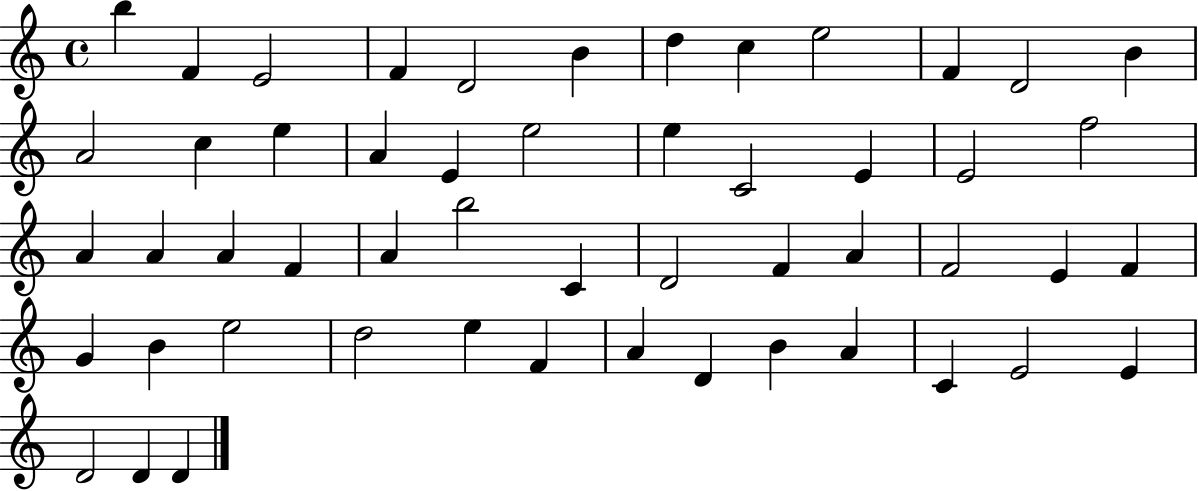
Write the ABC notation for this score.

X:1
T:
M:C
L:1/8
K:C
b2 F2 E4 | F2 D4 B2 | d2 c2 e4 | F2 D4 B2 |
A4 c2 e2 | A2 E2 e4 | e2 C4 E2 | E4 f4 |
A2 A2 A2 F2 | A2 b4 C2 | D4 F2 A2 | F4 E2 F2 |
G2 B2 e4 | d4 e2 F2 | A2 D2 B2 A2 | C2 E4 E2 |
D4 D2 D2 |]